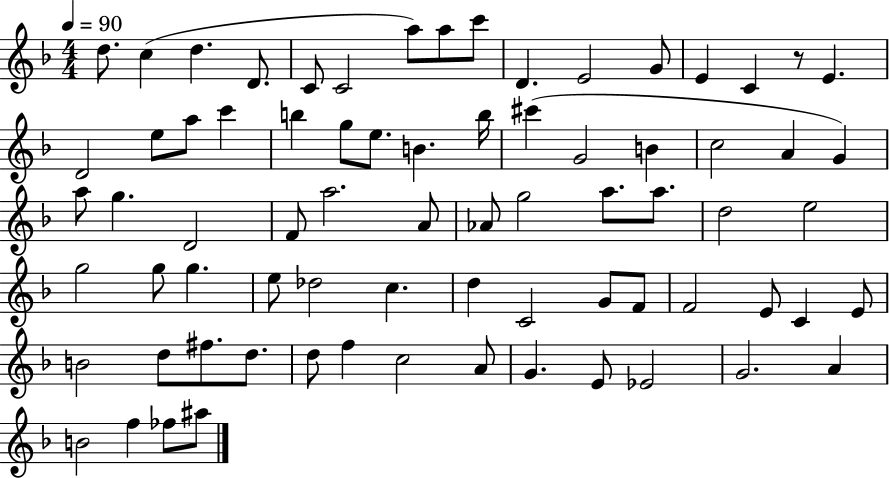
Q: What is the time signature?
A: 4/4